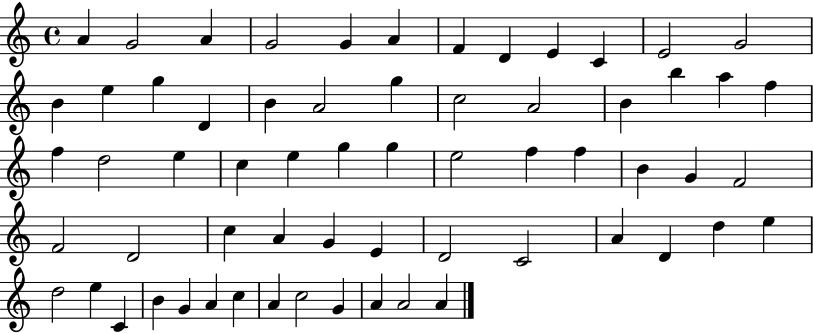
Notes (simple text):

A4/q G4/h A4/q G4/h G4/q A4/q F4/q D4/q E4/q C4/q E4/h G4/h B4/q E5/q G5/q D4/q B4/q A4/h G5/q C5/h A4/h B4/q B5/q A5/q F5/q F5/q D5/h E5/q C5/q E5/q G5/q G5/q E5/h F5/q F5/q B4/q G4/q F4/h F4/h D4/h C5/q A4/q G4/q E4/q D4/h C4/h A4/q D4/q D5/q E5/q D5/h E5/q C4/q B4/q G4/q A4/q C5/q A4/q C5/h G4/q A4/q A4/h A4/q